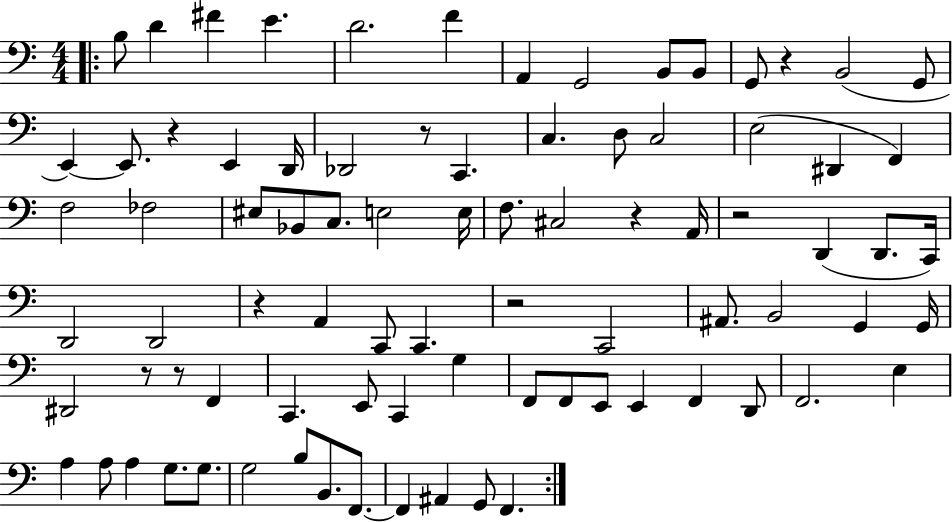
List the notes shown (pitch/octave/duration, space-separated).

B3/e D4/q F#4/q E4/q. D4/h. F4/q A2/q G2/h B2/e B2/e G2/e R/q B2/h G2/e E2/q E2/e. R/q E2/q D2/s Db2/h R/e C2/q. C3/q. D3/e C3/h E3/h D#2/q F2/q F3/h Fb3/h E#3/e Bb2/e C3/e. E3/h E3/s F3/e. C#3/h R/q A2/s R/h D2/q D2/e. C2/s D2/h D2/h R/q A2/q C2/e C2/q. R/h C2/h A#2/e. B2/h G2/q G2/s D#2/h R/e R/e F2/q C2/q. E2/e C2/q G3/q F2/e F2/e E2/e E2/q F2/q D2/e F2/h. E3/q A3/q A3/e A3/q G3/e. G3/e. G3/h B3/e B2/e. F2/e. F2/q A#2/q G2/e F2/q.